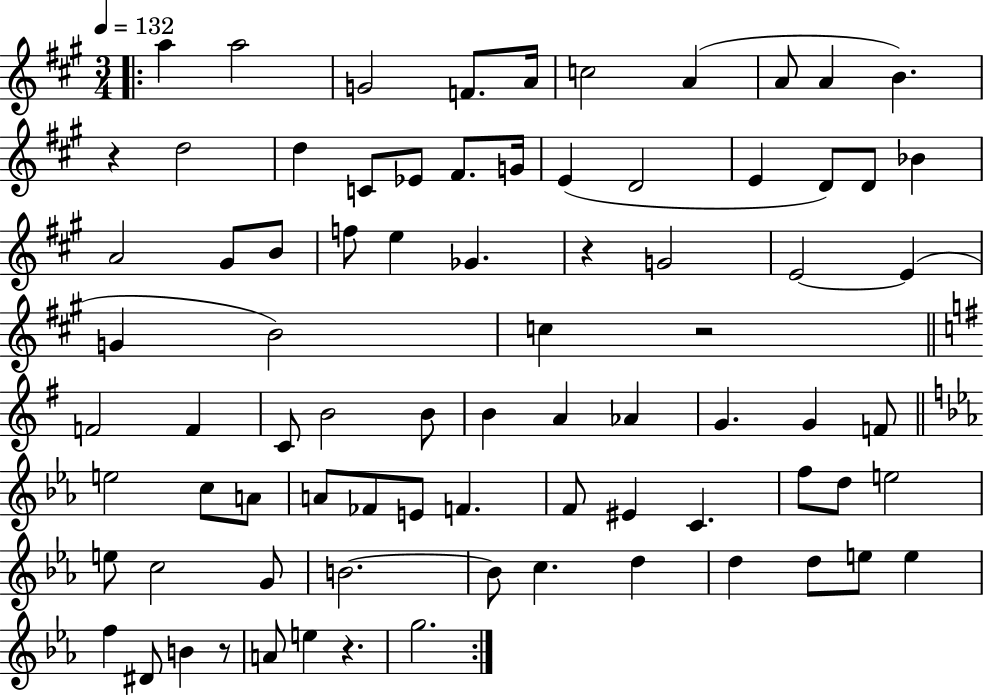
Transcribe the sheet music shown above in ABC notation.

X:1
T:
M:3/4
L:1/8
Q:1/4=132
K:A
|: a2 a4 | =G4 =F3/2 A/2 | =c4 (A2 | A A2 B3) |
z2 d4 | d2 =C _E F3/2 =G/2 | (E2 D4 | E2 D) D _B2 |
A4 G B | =f e2 _G3 | z2 =G4 | E4- (E2 |
=G2 B4) | =c2 z4 ||
K:Em
=F4 =F2 | C B4 B | B2 A2 _A2 | G3 G2 =F ||
K:Eb
=e4 c =A | =A _F =E =F3 | F ^E2 C3 | f d =e4 |
=e c4 G | =B6- | =B c3 d2 | d2 d =e =e2 |
f2 ^D =B2 z | =A =e2 z3 | g6 :|